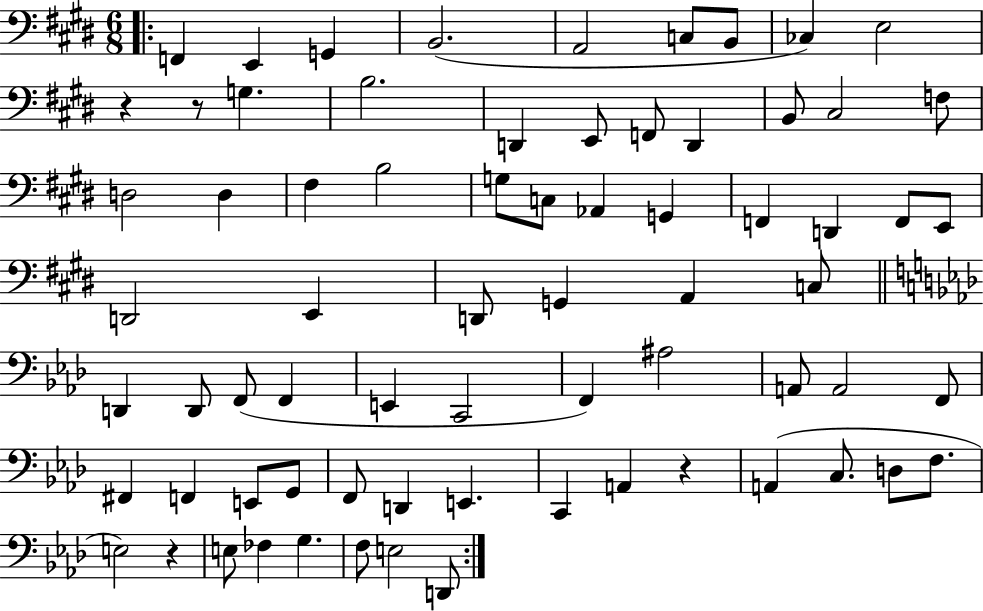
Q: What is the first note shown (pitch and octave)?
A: F2